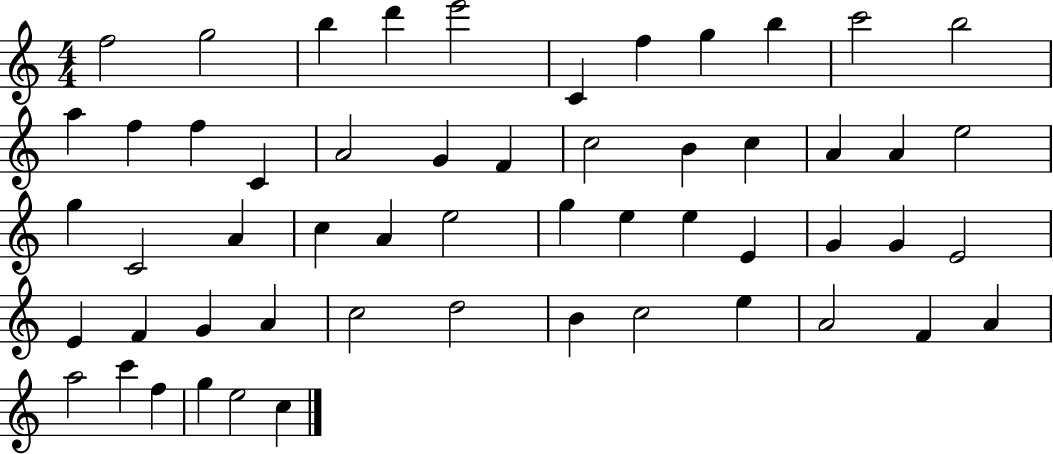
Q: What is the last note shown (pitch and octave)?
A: C5